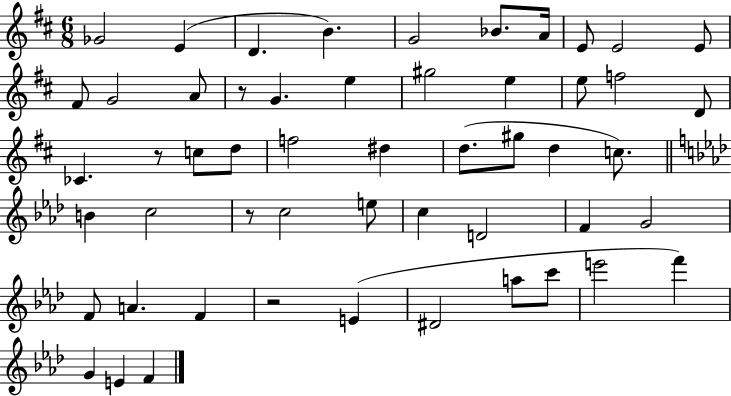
Gb4/h E4/q D4/q. B4/q. G4/h Bb4/e. A4/s E4/e E4/h E4/e F#4/e G4/h A4/e R/e G4/q. E5/q G#5/h E5/q E5/e F5/h D4/e Cb4/q. R/e C5/e D5/e F5/h D#5/q D5/e. G#5/e D5/q C5/e. B4/q C5/h R/e C5/h E5/e C5/q D4/h F4/q G4/h F4/e A4/q. F4/q R/h E4/q D#4/h A5/e C6/e E6/h F6/q G4/q E4/q F4/q